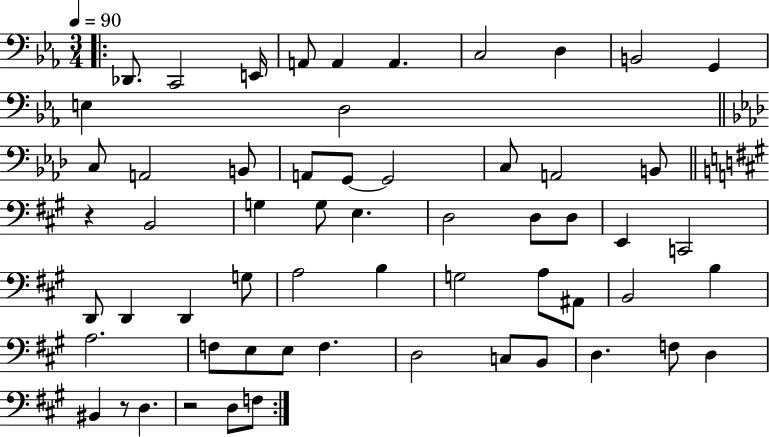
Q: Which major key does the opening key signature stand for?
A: Eb major